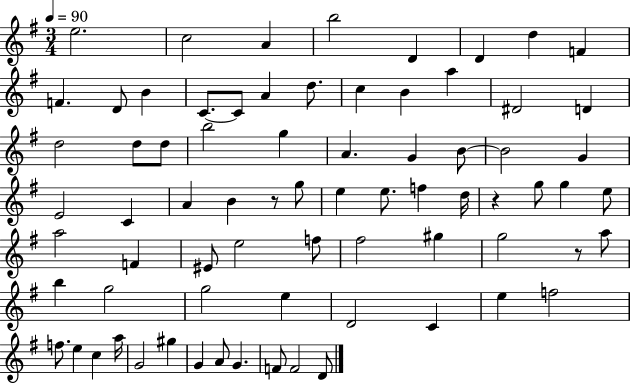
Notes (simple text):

E5/h. C5/h A4/q B5/h D4/q D4/q D5/q F4/q F4/q. D4/e B4/q C4/e. C4/e A4/q D5/e. C5/q B4/q A5/q D#4/h D4/q D5/h D5/e D5/e B5/h G5/q A4/q. G4/q B4/e B4/h G4/q E4/h C4/q A4/q B4/q R/e G5/e E5/q E5/e. F5/q D5/s R/q G5/e G5/q E5/e A5/h F4/q E#4/e E5/h F5/e F#5/h G#5/q G5/h R/e A5/e B5/q G5/h G5/h E5/q D4/h C4/q E5/q F5/h F5/e. E5/q C5/q A5/s G4/h G#5/q G4/q A4/e G4/q. F4/e F4/h D4/e